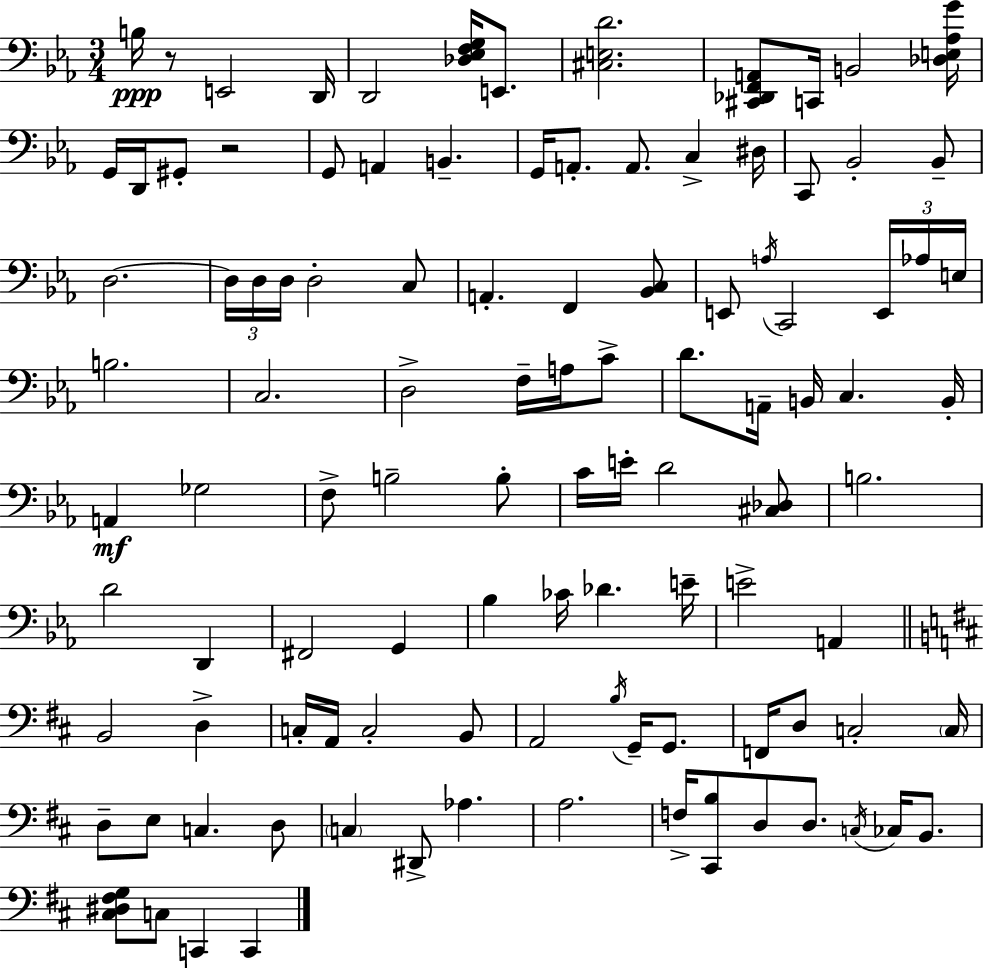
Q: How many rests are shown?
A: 2